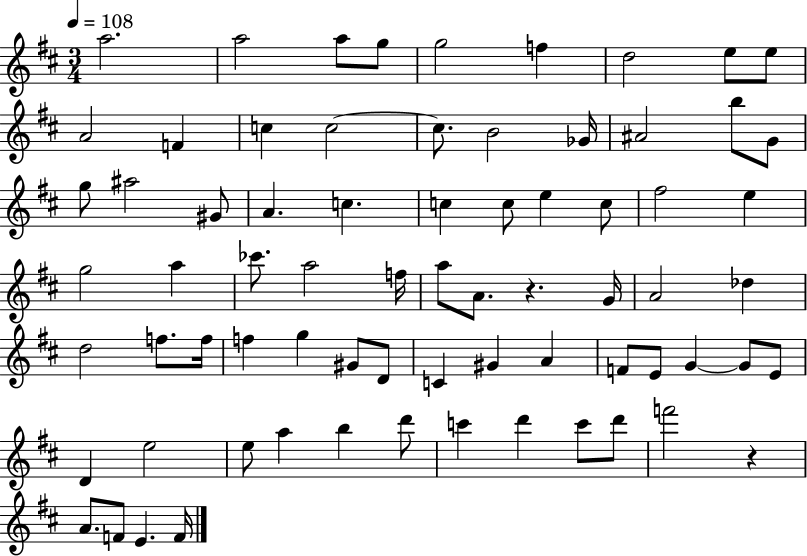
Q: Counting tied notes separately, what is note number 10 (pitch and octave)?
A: A4